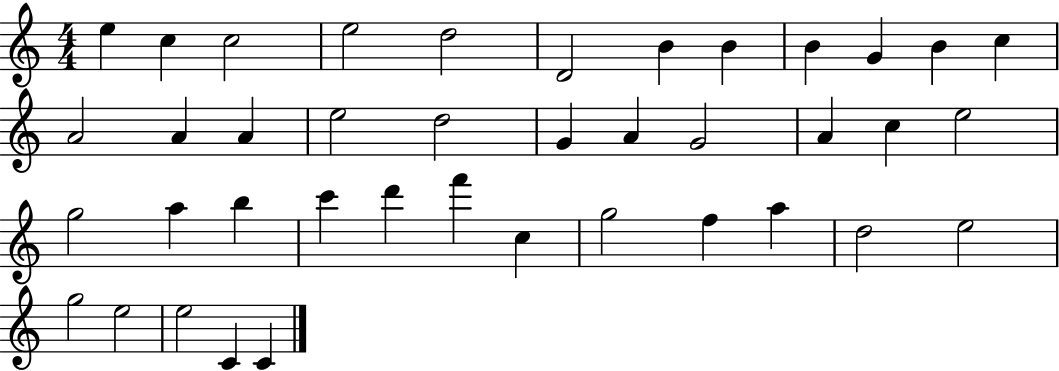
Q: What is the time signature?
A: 4/4